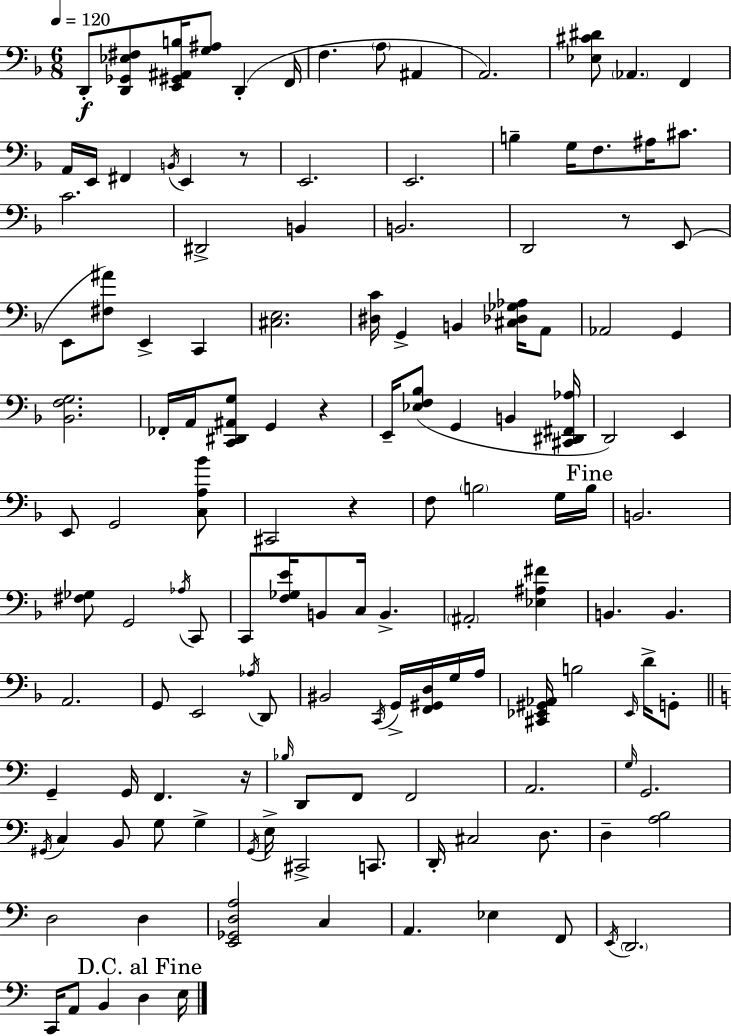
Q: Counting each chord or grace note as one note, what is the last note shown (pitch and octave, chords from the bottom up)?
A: E3